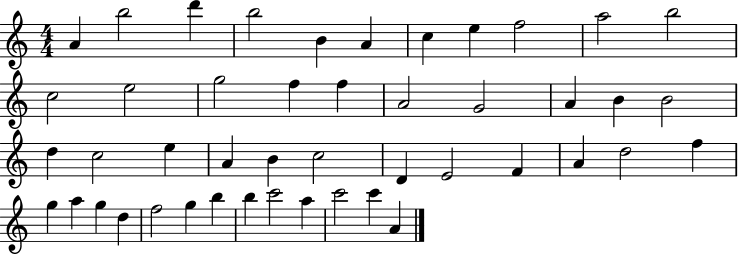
A4/q B5/h D6/q B5/h B4/q A4/q C5/q E5/q F5/h A5/h B5/h C5/h E5/h G5/h F5/q F5/q A4/h G4/h A4/q B4/q B4/h D5/q C5/h E5/q A4/q B4/q C5/h D4/q E4/h F4/q A4/q D5/h F5/q G5/q A5/q G5/q D5/q F5/h G5/q B5/q B5/q C6/h A5/q C6/h C6/q A4/q